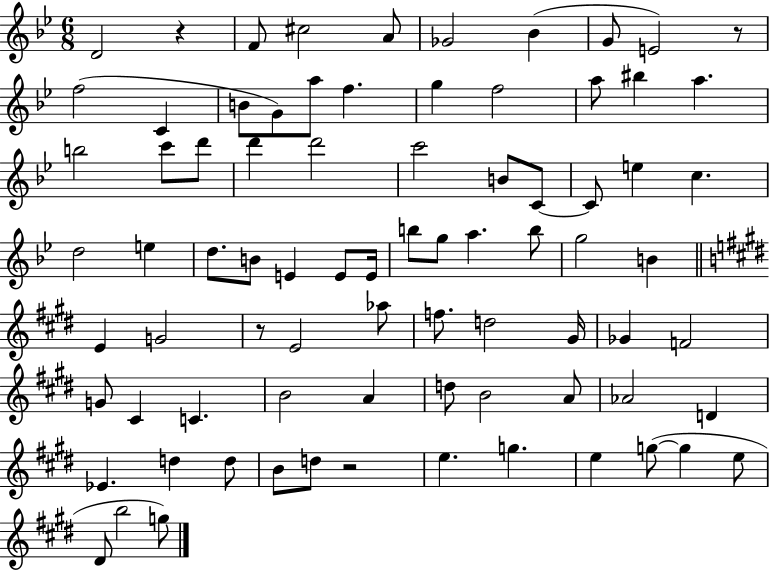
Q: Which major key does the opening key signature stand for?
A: Bb major